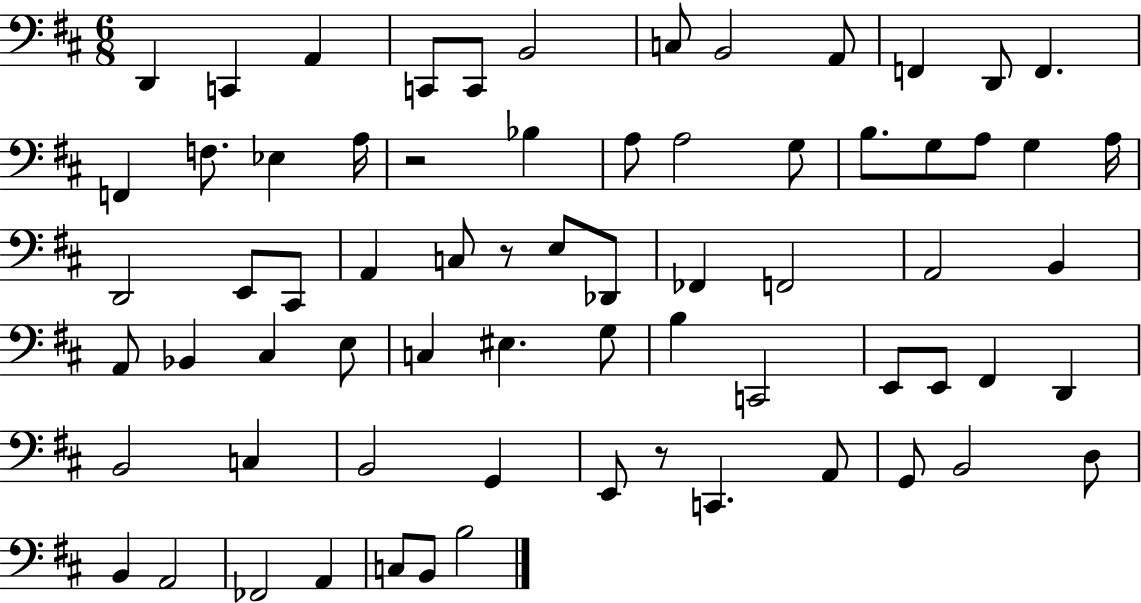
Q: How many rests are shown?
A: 3